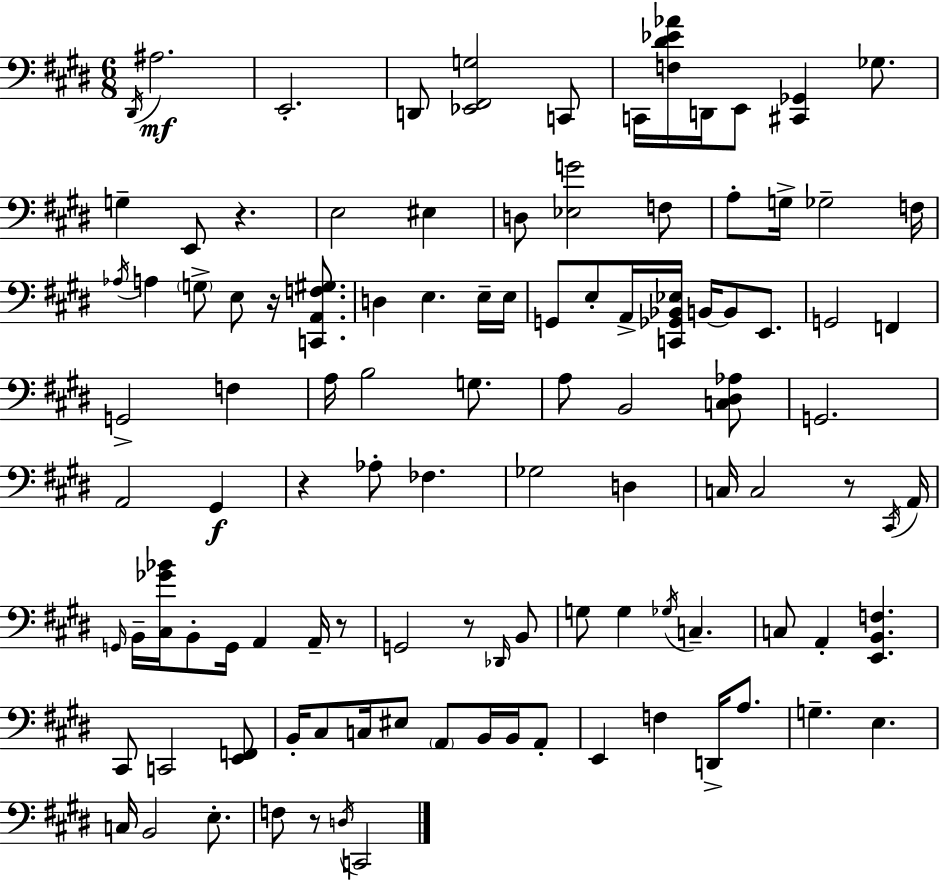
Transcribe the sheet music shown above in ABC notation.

X:1
T:
M:6/8
L:1/8
K:E clef=bass
{/D,,/2} !mf!^A,6 | .E,,6 | =D,, [_E,,F,,=G,]4 =C,, | =C,,/2 [=F,D_E_A]/2 =D,,/2 =E,, [^C,,_G,,]2 _G,3/2 |
!tenuto!=G,2 E,, z3 | E,4 ^E,2 | =D, [_E,=G]4 =F, | .A, !accent!=G,/2 !tenuto!_G,4 =F,/2 |
{/_A,/2} =A,2 !accent!=G, E, z/2 [=C,,=A,,=F,^G,]3/2 | =D,2 E,3 !tenuto!E,/2 E,/2 | =G,, .E, !accent!A,,/2 [=C,,_G,,_B,,_E,]/2 =B,,/2- =B,, =E,,3/2 | =G,,4 =F,,2 |
!accent!=G,,4 =F,2 | A,/2 B,4 =G,3/2 | A, B,,4 [=C,D,_A,] | =G,,6 |
A,,4 !f!G,,2 | z2 ._A, _F,3 | _G,4 =D,2 | =C,/2 =C,4 z {/^C,,/2} A,,/2 |
{=G,,/2} !tenuto!B,,/2 [C,_G_B]/2 .=B,, =G,,/2 A,,2 !tenuto!A,,/2 z | =G,,4 z {_D,,/2} B,, | =G, =G,2 {/_G,/2} !tenuto!=C,3 | =C, .A,,2 [E,,B,,=F,]3 |
C,, =C,,4 [E,,=F,,] | .B,,/2 C, =C,/2 ^E, A,, B,,/2 B,,/2 .A,, | E,,2 =F,2 !accent!=D,,/2 A,3/2 | !tenuto!=G,3 E,3 |
=C,/2 B,,4 .E,3/2 | =F, z {/=D,/2} =C,,4 |]